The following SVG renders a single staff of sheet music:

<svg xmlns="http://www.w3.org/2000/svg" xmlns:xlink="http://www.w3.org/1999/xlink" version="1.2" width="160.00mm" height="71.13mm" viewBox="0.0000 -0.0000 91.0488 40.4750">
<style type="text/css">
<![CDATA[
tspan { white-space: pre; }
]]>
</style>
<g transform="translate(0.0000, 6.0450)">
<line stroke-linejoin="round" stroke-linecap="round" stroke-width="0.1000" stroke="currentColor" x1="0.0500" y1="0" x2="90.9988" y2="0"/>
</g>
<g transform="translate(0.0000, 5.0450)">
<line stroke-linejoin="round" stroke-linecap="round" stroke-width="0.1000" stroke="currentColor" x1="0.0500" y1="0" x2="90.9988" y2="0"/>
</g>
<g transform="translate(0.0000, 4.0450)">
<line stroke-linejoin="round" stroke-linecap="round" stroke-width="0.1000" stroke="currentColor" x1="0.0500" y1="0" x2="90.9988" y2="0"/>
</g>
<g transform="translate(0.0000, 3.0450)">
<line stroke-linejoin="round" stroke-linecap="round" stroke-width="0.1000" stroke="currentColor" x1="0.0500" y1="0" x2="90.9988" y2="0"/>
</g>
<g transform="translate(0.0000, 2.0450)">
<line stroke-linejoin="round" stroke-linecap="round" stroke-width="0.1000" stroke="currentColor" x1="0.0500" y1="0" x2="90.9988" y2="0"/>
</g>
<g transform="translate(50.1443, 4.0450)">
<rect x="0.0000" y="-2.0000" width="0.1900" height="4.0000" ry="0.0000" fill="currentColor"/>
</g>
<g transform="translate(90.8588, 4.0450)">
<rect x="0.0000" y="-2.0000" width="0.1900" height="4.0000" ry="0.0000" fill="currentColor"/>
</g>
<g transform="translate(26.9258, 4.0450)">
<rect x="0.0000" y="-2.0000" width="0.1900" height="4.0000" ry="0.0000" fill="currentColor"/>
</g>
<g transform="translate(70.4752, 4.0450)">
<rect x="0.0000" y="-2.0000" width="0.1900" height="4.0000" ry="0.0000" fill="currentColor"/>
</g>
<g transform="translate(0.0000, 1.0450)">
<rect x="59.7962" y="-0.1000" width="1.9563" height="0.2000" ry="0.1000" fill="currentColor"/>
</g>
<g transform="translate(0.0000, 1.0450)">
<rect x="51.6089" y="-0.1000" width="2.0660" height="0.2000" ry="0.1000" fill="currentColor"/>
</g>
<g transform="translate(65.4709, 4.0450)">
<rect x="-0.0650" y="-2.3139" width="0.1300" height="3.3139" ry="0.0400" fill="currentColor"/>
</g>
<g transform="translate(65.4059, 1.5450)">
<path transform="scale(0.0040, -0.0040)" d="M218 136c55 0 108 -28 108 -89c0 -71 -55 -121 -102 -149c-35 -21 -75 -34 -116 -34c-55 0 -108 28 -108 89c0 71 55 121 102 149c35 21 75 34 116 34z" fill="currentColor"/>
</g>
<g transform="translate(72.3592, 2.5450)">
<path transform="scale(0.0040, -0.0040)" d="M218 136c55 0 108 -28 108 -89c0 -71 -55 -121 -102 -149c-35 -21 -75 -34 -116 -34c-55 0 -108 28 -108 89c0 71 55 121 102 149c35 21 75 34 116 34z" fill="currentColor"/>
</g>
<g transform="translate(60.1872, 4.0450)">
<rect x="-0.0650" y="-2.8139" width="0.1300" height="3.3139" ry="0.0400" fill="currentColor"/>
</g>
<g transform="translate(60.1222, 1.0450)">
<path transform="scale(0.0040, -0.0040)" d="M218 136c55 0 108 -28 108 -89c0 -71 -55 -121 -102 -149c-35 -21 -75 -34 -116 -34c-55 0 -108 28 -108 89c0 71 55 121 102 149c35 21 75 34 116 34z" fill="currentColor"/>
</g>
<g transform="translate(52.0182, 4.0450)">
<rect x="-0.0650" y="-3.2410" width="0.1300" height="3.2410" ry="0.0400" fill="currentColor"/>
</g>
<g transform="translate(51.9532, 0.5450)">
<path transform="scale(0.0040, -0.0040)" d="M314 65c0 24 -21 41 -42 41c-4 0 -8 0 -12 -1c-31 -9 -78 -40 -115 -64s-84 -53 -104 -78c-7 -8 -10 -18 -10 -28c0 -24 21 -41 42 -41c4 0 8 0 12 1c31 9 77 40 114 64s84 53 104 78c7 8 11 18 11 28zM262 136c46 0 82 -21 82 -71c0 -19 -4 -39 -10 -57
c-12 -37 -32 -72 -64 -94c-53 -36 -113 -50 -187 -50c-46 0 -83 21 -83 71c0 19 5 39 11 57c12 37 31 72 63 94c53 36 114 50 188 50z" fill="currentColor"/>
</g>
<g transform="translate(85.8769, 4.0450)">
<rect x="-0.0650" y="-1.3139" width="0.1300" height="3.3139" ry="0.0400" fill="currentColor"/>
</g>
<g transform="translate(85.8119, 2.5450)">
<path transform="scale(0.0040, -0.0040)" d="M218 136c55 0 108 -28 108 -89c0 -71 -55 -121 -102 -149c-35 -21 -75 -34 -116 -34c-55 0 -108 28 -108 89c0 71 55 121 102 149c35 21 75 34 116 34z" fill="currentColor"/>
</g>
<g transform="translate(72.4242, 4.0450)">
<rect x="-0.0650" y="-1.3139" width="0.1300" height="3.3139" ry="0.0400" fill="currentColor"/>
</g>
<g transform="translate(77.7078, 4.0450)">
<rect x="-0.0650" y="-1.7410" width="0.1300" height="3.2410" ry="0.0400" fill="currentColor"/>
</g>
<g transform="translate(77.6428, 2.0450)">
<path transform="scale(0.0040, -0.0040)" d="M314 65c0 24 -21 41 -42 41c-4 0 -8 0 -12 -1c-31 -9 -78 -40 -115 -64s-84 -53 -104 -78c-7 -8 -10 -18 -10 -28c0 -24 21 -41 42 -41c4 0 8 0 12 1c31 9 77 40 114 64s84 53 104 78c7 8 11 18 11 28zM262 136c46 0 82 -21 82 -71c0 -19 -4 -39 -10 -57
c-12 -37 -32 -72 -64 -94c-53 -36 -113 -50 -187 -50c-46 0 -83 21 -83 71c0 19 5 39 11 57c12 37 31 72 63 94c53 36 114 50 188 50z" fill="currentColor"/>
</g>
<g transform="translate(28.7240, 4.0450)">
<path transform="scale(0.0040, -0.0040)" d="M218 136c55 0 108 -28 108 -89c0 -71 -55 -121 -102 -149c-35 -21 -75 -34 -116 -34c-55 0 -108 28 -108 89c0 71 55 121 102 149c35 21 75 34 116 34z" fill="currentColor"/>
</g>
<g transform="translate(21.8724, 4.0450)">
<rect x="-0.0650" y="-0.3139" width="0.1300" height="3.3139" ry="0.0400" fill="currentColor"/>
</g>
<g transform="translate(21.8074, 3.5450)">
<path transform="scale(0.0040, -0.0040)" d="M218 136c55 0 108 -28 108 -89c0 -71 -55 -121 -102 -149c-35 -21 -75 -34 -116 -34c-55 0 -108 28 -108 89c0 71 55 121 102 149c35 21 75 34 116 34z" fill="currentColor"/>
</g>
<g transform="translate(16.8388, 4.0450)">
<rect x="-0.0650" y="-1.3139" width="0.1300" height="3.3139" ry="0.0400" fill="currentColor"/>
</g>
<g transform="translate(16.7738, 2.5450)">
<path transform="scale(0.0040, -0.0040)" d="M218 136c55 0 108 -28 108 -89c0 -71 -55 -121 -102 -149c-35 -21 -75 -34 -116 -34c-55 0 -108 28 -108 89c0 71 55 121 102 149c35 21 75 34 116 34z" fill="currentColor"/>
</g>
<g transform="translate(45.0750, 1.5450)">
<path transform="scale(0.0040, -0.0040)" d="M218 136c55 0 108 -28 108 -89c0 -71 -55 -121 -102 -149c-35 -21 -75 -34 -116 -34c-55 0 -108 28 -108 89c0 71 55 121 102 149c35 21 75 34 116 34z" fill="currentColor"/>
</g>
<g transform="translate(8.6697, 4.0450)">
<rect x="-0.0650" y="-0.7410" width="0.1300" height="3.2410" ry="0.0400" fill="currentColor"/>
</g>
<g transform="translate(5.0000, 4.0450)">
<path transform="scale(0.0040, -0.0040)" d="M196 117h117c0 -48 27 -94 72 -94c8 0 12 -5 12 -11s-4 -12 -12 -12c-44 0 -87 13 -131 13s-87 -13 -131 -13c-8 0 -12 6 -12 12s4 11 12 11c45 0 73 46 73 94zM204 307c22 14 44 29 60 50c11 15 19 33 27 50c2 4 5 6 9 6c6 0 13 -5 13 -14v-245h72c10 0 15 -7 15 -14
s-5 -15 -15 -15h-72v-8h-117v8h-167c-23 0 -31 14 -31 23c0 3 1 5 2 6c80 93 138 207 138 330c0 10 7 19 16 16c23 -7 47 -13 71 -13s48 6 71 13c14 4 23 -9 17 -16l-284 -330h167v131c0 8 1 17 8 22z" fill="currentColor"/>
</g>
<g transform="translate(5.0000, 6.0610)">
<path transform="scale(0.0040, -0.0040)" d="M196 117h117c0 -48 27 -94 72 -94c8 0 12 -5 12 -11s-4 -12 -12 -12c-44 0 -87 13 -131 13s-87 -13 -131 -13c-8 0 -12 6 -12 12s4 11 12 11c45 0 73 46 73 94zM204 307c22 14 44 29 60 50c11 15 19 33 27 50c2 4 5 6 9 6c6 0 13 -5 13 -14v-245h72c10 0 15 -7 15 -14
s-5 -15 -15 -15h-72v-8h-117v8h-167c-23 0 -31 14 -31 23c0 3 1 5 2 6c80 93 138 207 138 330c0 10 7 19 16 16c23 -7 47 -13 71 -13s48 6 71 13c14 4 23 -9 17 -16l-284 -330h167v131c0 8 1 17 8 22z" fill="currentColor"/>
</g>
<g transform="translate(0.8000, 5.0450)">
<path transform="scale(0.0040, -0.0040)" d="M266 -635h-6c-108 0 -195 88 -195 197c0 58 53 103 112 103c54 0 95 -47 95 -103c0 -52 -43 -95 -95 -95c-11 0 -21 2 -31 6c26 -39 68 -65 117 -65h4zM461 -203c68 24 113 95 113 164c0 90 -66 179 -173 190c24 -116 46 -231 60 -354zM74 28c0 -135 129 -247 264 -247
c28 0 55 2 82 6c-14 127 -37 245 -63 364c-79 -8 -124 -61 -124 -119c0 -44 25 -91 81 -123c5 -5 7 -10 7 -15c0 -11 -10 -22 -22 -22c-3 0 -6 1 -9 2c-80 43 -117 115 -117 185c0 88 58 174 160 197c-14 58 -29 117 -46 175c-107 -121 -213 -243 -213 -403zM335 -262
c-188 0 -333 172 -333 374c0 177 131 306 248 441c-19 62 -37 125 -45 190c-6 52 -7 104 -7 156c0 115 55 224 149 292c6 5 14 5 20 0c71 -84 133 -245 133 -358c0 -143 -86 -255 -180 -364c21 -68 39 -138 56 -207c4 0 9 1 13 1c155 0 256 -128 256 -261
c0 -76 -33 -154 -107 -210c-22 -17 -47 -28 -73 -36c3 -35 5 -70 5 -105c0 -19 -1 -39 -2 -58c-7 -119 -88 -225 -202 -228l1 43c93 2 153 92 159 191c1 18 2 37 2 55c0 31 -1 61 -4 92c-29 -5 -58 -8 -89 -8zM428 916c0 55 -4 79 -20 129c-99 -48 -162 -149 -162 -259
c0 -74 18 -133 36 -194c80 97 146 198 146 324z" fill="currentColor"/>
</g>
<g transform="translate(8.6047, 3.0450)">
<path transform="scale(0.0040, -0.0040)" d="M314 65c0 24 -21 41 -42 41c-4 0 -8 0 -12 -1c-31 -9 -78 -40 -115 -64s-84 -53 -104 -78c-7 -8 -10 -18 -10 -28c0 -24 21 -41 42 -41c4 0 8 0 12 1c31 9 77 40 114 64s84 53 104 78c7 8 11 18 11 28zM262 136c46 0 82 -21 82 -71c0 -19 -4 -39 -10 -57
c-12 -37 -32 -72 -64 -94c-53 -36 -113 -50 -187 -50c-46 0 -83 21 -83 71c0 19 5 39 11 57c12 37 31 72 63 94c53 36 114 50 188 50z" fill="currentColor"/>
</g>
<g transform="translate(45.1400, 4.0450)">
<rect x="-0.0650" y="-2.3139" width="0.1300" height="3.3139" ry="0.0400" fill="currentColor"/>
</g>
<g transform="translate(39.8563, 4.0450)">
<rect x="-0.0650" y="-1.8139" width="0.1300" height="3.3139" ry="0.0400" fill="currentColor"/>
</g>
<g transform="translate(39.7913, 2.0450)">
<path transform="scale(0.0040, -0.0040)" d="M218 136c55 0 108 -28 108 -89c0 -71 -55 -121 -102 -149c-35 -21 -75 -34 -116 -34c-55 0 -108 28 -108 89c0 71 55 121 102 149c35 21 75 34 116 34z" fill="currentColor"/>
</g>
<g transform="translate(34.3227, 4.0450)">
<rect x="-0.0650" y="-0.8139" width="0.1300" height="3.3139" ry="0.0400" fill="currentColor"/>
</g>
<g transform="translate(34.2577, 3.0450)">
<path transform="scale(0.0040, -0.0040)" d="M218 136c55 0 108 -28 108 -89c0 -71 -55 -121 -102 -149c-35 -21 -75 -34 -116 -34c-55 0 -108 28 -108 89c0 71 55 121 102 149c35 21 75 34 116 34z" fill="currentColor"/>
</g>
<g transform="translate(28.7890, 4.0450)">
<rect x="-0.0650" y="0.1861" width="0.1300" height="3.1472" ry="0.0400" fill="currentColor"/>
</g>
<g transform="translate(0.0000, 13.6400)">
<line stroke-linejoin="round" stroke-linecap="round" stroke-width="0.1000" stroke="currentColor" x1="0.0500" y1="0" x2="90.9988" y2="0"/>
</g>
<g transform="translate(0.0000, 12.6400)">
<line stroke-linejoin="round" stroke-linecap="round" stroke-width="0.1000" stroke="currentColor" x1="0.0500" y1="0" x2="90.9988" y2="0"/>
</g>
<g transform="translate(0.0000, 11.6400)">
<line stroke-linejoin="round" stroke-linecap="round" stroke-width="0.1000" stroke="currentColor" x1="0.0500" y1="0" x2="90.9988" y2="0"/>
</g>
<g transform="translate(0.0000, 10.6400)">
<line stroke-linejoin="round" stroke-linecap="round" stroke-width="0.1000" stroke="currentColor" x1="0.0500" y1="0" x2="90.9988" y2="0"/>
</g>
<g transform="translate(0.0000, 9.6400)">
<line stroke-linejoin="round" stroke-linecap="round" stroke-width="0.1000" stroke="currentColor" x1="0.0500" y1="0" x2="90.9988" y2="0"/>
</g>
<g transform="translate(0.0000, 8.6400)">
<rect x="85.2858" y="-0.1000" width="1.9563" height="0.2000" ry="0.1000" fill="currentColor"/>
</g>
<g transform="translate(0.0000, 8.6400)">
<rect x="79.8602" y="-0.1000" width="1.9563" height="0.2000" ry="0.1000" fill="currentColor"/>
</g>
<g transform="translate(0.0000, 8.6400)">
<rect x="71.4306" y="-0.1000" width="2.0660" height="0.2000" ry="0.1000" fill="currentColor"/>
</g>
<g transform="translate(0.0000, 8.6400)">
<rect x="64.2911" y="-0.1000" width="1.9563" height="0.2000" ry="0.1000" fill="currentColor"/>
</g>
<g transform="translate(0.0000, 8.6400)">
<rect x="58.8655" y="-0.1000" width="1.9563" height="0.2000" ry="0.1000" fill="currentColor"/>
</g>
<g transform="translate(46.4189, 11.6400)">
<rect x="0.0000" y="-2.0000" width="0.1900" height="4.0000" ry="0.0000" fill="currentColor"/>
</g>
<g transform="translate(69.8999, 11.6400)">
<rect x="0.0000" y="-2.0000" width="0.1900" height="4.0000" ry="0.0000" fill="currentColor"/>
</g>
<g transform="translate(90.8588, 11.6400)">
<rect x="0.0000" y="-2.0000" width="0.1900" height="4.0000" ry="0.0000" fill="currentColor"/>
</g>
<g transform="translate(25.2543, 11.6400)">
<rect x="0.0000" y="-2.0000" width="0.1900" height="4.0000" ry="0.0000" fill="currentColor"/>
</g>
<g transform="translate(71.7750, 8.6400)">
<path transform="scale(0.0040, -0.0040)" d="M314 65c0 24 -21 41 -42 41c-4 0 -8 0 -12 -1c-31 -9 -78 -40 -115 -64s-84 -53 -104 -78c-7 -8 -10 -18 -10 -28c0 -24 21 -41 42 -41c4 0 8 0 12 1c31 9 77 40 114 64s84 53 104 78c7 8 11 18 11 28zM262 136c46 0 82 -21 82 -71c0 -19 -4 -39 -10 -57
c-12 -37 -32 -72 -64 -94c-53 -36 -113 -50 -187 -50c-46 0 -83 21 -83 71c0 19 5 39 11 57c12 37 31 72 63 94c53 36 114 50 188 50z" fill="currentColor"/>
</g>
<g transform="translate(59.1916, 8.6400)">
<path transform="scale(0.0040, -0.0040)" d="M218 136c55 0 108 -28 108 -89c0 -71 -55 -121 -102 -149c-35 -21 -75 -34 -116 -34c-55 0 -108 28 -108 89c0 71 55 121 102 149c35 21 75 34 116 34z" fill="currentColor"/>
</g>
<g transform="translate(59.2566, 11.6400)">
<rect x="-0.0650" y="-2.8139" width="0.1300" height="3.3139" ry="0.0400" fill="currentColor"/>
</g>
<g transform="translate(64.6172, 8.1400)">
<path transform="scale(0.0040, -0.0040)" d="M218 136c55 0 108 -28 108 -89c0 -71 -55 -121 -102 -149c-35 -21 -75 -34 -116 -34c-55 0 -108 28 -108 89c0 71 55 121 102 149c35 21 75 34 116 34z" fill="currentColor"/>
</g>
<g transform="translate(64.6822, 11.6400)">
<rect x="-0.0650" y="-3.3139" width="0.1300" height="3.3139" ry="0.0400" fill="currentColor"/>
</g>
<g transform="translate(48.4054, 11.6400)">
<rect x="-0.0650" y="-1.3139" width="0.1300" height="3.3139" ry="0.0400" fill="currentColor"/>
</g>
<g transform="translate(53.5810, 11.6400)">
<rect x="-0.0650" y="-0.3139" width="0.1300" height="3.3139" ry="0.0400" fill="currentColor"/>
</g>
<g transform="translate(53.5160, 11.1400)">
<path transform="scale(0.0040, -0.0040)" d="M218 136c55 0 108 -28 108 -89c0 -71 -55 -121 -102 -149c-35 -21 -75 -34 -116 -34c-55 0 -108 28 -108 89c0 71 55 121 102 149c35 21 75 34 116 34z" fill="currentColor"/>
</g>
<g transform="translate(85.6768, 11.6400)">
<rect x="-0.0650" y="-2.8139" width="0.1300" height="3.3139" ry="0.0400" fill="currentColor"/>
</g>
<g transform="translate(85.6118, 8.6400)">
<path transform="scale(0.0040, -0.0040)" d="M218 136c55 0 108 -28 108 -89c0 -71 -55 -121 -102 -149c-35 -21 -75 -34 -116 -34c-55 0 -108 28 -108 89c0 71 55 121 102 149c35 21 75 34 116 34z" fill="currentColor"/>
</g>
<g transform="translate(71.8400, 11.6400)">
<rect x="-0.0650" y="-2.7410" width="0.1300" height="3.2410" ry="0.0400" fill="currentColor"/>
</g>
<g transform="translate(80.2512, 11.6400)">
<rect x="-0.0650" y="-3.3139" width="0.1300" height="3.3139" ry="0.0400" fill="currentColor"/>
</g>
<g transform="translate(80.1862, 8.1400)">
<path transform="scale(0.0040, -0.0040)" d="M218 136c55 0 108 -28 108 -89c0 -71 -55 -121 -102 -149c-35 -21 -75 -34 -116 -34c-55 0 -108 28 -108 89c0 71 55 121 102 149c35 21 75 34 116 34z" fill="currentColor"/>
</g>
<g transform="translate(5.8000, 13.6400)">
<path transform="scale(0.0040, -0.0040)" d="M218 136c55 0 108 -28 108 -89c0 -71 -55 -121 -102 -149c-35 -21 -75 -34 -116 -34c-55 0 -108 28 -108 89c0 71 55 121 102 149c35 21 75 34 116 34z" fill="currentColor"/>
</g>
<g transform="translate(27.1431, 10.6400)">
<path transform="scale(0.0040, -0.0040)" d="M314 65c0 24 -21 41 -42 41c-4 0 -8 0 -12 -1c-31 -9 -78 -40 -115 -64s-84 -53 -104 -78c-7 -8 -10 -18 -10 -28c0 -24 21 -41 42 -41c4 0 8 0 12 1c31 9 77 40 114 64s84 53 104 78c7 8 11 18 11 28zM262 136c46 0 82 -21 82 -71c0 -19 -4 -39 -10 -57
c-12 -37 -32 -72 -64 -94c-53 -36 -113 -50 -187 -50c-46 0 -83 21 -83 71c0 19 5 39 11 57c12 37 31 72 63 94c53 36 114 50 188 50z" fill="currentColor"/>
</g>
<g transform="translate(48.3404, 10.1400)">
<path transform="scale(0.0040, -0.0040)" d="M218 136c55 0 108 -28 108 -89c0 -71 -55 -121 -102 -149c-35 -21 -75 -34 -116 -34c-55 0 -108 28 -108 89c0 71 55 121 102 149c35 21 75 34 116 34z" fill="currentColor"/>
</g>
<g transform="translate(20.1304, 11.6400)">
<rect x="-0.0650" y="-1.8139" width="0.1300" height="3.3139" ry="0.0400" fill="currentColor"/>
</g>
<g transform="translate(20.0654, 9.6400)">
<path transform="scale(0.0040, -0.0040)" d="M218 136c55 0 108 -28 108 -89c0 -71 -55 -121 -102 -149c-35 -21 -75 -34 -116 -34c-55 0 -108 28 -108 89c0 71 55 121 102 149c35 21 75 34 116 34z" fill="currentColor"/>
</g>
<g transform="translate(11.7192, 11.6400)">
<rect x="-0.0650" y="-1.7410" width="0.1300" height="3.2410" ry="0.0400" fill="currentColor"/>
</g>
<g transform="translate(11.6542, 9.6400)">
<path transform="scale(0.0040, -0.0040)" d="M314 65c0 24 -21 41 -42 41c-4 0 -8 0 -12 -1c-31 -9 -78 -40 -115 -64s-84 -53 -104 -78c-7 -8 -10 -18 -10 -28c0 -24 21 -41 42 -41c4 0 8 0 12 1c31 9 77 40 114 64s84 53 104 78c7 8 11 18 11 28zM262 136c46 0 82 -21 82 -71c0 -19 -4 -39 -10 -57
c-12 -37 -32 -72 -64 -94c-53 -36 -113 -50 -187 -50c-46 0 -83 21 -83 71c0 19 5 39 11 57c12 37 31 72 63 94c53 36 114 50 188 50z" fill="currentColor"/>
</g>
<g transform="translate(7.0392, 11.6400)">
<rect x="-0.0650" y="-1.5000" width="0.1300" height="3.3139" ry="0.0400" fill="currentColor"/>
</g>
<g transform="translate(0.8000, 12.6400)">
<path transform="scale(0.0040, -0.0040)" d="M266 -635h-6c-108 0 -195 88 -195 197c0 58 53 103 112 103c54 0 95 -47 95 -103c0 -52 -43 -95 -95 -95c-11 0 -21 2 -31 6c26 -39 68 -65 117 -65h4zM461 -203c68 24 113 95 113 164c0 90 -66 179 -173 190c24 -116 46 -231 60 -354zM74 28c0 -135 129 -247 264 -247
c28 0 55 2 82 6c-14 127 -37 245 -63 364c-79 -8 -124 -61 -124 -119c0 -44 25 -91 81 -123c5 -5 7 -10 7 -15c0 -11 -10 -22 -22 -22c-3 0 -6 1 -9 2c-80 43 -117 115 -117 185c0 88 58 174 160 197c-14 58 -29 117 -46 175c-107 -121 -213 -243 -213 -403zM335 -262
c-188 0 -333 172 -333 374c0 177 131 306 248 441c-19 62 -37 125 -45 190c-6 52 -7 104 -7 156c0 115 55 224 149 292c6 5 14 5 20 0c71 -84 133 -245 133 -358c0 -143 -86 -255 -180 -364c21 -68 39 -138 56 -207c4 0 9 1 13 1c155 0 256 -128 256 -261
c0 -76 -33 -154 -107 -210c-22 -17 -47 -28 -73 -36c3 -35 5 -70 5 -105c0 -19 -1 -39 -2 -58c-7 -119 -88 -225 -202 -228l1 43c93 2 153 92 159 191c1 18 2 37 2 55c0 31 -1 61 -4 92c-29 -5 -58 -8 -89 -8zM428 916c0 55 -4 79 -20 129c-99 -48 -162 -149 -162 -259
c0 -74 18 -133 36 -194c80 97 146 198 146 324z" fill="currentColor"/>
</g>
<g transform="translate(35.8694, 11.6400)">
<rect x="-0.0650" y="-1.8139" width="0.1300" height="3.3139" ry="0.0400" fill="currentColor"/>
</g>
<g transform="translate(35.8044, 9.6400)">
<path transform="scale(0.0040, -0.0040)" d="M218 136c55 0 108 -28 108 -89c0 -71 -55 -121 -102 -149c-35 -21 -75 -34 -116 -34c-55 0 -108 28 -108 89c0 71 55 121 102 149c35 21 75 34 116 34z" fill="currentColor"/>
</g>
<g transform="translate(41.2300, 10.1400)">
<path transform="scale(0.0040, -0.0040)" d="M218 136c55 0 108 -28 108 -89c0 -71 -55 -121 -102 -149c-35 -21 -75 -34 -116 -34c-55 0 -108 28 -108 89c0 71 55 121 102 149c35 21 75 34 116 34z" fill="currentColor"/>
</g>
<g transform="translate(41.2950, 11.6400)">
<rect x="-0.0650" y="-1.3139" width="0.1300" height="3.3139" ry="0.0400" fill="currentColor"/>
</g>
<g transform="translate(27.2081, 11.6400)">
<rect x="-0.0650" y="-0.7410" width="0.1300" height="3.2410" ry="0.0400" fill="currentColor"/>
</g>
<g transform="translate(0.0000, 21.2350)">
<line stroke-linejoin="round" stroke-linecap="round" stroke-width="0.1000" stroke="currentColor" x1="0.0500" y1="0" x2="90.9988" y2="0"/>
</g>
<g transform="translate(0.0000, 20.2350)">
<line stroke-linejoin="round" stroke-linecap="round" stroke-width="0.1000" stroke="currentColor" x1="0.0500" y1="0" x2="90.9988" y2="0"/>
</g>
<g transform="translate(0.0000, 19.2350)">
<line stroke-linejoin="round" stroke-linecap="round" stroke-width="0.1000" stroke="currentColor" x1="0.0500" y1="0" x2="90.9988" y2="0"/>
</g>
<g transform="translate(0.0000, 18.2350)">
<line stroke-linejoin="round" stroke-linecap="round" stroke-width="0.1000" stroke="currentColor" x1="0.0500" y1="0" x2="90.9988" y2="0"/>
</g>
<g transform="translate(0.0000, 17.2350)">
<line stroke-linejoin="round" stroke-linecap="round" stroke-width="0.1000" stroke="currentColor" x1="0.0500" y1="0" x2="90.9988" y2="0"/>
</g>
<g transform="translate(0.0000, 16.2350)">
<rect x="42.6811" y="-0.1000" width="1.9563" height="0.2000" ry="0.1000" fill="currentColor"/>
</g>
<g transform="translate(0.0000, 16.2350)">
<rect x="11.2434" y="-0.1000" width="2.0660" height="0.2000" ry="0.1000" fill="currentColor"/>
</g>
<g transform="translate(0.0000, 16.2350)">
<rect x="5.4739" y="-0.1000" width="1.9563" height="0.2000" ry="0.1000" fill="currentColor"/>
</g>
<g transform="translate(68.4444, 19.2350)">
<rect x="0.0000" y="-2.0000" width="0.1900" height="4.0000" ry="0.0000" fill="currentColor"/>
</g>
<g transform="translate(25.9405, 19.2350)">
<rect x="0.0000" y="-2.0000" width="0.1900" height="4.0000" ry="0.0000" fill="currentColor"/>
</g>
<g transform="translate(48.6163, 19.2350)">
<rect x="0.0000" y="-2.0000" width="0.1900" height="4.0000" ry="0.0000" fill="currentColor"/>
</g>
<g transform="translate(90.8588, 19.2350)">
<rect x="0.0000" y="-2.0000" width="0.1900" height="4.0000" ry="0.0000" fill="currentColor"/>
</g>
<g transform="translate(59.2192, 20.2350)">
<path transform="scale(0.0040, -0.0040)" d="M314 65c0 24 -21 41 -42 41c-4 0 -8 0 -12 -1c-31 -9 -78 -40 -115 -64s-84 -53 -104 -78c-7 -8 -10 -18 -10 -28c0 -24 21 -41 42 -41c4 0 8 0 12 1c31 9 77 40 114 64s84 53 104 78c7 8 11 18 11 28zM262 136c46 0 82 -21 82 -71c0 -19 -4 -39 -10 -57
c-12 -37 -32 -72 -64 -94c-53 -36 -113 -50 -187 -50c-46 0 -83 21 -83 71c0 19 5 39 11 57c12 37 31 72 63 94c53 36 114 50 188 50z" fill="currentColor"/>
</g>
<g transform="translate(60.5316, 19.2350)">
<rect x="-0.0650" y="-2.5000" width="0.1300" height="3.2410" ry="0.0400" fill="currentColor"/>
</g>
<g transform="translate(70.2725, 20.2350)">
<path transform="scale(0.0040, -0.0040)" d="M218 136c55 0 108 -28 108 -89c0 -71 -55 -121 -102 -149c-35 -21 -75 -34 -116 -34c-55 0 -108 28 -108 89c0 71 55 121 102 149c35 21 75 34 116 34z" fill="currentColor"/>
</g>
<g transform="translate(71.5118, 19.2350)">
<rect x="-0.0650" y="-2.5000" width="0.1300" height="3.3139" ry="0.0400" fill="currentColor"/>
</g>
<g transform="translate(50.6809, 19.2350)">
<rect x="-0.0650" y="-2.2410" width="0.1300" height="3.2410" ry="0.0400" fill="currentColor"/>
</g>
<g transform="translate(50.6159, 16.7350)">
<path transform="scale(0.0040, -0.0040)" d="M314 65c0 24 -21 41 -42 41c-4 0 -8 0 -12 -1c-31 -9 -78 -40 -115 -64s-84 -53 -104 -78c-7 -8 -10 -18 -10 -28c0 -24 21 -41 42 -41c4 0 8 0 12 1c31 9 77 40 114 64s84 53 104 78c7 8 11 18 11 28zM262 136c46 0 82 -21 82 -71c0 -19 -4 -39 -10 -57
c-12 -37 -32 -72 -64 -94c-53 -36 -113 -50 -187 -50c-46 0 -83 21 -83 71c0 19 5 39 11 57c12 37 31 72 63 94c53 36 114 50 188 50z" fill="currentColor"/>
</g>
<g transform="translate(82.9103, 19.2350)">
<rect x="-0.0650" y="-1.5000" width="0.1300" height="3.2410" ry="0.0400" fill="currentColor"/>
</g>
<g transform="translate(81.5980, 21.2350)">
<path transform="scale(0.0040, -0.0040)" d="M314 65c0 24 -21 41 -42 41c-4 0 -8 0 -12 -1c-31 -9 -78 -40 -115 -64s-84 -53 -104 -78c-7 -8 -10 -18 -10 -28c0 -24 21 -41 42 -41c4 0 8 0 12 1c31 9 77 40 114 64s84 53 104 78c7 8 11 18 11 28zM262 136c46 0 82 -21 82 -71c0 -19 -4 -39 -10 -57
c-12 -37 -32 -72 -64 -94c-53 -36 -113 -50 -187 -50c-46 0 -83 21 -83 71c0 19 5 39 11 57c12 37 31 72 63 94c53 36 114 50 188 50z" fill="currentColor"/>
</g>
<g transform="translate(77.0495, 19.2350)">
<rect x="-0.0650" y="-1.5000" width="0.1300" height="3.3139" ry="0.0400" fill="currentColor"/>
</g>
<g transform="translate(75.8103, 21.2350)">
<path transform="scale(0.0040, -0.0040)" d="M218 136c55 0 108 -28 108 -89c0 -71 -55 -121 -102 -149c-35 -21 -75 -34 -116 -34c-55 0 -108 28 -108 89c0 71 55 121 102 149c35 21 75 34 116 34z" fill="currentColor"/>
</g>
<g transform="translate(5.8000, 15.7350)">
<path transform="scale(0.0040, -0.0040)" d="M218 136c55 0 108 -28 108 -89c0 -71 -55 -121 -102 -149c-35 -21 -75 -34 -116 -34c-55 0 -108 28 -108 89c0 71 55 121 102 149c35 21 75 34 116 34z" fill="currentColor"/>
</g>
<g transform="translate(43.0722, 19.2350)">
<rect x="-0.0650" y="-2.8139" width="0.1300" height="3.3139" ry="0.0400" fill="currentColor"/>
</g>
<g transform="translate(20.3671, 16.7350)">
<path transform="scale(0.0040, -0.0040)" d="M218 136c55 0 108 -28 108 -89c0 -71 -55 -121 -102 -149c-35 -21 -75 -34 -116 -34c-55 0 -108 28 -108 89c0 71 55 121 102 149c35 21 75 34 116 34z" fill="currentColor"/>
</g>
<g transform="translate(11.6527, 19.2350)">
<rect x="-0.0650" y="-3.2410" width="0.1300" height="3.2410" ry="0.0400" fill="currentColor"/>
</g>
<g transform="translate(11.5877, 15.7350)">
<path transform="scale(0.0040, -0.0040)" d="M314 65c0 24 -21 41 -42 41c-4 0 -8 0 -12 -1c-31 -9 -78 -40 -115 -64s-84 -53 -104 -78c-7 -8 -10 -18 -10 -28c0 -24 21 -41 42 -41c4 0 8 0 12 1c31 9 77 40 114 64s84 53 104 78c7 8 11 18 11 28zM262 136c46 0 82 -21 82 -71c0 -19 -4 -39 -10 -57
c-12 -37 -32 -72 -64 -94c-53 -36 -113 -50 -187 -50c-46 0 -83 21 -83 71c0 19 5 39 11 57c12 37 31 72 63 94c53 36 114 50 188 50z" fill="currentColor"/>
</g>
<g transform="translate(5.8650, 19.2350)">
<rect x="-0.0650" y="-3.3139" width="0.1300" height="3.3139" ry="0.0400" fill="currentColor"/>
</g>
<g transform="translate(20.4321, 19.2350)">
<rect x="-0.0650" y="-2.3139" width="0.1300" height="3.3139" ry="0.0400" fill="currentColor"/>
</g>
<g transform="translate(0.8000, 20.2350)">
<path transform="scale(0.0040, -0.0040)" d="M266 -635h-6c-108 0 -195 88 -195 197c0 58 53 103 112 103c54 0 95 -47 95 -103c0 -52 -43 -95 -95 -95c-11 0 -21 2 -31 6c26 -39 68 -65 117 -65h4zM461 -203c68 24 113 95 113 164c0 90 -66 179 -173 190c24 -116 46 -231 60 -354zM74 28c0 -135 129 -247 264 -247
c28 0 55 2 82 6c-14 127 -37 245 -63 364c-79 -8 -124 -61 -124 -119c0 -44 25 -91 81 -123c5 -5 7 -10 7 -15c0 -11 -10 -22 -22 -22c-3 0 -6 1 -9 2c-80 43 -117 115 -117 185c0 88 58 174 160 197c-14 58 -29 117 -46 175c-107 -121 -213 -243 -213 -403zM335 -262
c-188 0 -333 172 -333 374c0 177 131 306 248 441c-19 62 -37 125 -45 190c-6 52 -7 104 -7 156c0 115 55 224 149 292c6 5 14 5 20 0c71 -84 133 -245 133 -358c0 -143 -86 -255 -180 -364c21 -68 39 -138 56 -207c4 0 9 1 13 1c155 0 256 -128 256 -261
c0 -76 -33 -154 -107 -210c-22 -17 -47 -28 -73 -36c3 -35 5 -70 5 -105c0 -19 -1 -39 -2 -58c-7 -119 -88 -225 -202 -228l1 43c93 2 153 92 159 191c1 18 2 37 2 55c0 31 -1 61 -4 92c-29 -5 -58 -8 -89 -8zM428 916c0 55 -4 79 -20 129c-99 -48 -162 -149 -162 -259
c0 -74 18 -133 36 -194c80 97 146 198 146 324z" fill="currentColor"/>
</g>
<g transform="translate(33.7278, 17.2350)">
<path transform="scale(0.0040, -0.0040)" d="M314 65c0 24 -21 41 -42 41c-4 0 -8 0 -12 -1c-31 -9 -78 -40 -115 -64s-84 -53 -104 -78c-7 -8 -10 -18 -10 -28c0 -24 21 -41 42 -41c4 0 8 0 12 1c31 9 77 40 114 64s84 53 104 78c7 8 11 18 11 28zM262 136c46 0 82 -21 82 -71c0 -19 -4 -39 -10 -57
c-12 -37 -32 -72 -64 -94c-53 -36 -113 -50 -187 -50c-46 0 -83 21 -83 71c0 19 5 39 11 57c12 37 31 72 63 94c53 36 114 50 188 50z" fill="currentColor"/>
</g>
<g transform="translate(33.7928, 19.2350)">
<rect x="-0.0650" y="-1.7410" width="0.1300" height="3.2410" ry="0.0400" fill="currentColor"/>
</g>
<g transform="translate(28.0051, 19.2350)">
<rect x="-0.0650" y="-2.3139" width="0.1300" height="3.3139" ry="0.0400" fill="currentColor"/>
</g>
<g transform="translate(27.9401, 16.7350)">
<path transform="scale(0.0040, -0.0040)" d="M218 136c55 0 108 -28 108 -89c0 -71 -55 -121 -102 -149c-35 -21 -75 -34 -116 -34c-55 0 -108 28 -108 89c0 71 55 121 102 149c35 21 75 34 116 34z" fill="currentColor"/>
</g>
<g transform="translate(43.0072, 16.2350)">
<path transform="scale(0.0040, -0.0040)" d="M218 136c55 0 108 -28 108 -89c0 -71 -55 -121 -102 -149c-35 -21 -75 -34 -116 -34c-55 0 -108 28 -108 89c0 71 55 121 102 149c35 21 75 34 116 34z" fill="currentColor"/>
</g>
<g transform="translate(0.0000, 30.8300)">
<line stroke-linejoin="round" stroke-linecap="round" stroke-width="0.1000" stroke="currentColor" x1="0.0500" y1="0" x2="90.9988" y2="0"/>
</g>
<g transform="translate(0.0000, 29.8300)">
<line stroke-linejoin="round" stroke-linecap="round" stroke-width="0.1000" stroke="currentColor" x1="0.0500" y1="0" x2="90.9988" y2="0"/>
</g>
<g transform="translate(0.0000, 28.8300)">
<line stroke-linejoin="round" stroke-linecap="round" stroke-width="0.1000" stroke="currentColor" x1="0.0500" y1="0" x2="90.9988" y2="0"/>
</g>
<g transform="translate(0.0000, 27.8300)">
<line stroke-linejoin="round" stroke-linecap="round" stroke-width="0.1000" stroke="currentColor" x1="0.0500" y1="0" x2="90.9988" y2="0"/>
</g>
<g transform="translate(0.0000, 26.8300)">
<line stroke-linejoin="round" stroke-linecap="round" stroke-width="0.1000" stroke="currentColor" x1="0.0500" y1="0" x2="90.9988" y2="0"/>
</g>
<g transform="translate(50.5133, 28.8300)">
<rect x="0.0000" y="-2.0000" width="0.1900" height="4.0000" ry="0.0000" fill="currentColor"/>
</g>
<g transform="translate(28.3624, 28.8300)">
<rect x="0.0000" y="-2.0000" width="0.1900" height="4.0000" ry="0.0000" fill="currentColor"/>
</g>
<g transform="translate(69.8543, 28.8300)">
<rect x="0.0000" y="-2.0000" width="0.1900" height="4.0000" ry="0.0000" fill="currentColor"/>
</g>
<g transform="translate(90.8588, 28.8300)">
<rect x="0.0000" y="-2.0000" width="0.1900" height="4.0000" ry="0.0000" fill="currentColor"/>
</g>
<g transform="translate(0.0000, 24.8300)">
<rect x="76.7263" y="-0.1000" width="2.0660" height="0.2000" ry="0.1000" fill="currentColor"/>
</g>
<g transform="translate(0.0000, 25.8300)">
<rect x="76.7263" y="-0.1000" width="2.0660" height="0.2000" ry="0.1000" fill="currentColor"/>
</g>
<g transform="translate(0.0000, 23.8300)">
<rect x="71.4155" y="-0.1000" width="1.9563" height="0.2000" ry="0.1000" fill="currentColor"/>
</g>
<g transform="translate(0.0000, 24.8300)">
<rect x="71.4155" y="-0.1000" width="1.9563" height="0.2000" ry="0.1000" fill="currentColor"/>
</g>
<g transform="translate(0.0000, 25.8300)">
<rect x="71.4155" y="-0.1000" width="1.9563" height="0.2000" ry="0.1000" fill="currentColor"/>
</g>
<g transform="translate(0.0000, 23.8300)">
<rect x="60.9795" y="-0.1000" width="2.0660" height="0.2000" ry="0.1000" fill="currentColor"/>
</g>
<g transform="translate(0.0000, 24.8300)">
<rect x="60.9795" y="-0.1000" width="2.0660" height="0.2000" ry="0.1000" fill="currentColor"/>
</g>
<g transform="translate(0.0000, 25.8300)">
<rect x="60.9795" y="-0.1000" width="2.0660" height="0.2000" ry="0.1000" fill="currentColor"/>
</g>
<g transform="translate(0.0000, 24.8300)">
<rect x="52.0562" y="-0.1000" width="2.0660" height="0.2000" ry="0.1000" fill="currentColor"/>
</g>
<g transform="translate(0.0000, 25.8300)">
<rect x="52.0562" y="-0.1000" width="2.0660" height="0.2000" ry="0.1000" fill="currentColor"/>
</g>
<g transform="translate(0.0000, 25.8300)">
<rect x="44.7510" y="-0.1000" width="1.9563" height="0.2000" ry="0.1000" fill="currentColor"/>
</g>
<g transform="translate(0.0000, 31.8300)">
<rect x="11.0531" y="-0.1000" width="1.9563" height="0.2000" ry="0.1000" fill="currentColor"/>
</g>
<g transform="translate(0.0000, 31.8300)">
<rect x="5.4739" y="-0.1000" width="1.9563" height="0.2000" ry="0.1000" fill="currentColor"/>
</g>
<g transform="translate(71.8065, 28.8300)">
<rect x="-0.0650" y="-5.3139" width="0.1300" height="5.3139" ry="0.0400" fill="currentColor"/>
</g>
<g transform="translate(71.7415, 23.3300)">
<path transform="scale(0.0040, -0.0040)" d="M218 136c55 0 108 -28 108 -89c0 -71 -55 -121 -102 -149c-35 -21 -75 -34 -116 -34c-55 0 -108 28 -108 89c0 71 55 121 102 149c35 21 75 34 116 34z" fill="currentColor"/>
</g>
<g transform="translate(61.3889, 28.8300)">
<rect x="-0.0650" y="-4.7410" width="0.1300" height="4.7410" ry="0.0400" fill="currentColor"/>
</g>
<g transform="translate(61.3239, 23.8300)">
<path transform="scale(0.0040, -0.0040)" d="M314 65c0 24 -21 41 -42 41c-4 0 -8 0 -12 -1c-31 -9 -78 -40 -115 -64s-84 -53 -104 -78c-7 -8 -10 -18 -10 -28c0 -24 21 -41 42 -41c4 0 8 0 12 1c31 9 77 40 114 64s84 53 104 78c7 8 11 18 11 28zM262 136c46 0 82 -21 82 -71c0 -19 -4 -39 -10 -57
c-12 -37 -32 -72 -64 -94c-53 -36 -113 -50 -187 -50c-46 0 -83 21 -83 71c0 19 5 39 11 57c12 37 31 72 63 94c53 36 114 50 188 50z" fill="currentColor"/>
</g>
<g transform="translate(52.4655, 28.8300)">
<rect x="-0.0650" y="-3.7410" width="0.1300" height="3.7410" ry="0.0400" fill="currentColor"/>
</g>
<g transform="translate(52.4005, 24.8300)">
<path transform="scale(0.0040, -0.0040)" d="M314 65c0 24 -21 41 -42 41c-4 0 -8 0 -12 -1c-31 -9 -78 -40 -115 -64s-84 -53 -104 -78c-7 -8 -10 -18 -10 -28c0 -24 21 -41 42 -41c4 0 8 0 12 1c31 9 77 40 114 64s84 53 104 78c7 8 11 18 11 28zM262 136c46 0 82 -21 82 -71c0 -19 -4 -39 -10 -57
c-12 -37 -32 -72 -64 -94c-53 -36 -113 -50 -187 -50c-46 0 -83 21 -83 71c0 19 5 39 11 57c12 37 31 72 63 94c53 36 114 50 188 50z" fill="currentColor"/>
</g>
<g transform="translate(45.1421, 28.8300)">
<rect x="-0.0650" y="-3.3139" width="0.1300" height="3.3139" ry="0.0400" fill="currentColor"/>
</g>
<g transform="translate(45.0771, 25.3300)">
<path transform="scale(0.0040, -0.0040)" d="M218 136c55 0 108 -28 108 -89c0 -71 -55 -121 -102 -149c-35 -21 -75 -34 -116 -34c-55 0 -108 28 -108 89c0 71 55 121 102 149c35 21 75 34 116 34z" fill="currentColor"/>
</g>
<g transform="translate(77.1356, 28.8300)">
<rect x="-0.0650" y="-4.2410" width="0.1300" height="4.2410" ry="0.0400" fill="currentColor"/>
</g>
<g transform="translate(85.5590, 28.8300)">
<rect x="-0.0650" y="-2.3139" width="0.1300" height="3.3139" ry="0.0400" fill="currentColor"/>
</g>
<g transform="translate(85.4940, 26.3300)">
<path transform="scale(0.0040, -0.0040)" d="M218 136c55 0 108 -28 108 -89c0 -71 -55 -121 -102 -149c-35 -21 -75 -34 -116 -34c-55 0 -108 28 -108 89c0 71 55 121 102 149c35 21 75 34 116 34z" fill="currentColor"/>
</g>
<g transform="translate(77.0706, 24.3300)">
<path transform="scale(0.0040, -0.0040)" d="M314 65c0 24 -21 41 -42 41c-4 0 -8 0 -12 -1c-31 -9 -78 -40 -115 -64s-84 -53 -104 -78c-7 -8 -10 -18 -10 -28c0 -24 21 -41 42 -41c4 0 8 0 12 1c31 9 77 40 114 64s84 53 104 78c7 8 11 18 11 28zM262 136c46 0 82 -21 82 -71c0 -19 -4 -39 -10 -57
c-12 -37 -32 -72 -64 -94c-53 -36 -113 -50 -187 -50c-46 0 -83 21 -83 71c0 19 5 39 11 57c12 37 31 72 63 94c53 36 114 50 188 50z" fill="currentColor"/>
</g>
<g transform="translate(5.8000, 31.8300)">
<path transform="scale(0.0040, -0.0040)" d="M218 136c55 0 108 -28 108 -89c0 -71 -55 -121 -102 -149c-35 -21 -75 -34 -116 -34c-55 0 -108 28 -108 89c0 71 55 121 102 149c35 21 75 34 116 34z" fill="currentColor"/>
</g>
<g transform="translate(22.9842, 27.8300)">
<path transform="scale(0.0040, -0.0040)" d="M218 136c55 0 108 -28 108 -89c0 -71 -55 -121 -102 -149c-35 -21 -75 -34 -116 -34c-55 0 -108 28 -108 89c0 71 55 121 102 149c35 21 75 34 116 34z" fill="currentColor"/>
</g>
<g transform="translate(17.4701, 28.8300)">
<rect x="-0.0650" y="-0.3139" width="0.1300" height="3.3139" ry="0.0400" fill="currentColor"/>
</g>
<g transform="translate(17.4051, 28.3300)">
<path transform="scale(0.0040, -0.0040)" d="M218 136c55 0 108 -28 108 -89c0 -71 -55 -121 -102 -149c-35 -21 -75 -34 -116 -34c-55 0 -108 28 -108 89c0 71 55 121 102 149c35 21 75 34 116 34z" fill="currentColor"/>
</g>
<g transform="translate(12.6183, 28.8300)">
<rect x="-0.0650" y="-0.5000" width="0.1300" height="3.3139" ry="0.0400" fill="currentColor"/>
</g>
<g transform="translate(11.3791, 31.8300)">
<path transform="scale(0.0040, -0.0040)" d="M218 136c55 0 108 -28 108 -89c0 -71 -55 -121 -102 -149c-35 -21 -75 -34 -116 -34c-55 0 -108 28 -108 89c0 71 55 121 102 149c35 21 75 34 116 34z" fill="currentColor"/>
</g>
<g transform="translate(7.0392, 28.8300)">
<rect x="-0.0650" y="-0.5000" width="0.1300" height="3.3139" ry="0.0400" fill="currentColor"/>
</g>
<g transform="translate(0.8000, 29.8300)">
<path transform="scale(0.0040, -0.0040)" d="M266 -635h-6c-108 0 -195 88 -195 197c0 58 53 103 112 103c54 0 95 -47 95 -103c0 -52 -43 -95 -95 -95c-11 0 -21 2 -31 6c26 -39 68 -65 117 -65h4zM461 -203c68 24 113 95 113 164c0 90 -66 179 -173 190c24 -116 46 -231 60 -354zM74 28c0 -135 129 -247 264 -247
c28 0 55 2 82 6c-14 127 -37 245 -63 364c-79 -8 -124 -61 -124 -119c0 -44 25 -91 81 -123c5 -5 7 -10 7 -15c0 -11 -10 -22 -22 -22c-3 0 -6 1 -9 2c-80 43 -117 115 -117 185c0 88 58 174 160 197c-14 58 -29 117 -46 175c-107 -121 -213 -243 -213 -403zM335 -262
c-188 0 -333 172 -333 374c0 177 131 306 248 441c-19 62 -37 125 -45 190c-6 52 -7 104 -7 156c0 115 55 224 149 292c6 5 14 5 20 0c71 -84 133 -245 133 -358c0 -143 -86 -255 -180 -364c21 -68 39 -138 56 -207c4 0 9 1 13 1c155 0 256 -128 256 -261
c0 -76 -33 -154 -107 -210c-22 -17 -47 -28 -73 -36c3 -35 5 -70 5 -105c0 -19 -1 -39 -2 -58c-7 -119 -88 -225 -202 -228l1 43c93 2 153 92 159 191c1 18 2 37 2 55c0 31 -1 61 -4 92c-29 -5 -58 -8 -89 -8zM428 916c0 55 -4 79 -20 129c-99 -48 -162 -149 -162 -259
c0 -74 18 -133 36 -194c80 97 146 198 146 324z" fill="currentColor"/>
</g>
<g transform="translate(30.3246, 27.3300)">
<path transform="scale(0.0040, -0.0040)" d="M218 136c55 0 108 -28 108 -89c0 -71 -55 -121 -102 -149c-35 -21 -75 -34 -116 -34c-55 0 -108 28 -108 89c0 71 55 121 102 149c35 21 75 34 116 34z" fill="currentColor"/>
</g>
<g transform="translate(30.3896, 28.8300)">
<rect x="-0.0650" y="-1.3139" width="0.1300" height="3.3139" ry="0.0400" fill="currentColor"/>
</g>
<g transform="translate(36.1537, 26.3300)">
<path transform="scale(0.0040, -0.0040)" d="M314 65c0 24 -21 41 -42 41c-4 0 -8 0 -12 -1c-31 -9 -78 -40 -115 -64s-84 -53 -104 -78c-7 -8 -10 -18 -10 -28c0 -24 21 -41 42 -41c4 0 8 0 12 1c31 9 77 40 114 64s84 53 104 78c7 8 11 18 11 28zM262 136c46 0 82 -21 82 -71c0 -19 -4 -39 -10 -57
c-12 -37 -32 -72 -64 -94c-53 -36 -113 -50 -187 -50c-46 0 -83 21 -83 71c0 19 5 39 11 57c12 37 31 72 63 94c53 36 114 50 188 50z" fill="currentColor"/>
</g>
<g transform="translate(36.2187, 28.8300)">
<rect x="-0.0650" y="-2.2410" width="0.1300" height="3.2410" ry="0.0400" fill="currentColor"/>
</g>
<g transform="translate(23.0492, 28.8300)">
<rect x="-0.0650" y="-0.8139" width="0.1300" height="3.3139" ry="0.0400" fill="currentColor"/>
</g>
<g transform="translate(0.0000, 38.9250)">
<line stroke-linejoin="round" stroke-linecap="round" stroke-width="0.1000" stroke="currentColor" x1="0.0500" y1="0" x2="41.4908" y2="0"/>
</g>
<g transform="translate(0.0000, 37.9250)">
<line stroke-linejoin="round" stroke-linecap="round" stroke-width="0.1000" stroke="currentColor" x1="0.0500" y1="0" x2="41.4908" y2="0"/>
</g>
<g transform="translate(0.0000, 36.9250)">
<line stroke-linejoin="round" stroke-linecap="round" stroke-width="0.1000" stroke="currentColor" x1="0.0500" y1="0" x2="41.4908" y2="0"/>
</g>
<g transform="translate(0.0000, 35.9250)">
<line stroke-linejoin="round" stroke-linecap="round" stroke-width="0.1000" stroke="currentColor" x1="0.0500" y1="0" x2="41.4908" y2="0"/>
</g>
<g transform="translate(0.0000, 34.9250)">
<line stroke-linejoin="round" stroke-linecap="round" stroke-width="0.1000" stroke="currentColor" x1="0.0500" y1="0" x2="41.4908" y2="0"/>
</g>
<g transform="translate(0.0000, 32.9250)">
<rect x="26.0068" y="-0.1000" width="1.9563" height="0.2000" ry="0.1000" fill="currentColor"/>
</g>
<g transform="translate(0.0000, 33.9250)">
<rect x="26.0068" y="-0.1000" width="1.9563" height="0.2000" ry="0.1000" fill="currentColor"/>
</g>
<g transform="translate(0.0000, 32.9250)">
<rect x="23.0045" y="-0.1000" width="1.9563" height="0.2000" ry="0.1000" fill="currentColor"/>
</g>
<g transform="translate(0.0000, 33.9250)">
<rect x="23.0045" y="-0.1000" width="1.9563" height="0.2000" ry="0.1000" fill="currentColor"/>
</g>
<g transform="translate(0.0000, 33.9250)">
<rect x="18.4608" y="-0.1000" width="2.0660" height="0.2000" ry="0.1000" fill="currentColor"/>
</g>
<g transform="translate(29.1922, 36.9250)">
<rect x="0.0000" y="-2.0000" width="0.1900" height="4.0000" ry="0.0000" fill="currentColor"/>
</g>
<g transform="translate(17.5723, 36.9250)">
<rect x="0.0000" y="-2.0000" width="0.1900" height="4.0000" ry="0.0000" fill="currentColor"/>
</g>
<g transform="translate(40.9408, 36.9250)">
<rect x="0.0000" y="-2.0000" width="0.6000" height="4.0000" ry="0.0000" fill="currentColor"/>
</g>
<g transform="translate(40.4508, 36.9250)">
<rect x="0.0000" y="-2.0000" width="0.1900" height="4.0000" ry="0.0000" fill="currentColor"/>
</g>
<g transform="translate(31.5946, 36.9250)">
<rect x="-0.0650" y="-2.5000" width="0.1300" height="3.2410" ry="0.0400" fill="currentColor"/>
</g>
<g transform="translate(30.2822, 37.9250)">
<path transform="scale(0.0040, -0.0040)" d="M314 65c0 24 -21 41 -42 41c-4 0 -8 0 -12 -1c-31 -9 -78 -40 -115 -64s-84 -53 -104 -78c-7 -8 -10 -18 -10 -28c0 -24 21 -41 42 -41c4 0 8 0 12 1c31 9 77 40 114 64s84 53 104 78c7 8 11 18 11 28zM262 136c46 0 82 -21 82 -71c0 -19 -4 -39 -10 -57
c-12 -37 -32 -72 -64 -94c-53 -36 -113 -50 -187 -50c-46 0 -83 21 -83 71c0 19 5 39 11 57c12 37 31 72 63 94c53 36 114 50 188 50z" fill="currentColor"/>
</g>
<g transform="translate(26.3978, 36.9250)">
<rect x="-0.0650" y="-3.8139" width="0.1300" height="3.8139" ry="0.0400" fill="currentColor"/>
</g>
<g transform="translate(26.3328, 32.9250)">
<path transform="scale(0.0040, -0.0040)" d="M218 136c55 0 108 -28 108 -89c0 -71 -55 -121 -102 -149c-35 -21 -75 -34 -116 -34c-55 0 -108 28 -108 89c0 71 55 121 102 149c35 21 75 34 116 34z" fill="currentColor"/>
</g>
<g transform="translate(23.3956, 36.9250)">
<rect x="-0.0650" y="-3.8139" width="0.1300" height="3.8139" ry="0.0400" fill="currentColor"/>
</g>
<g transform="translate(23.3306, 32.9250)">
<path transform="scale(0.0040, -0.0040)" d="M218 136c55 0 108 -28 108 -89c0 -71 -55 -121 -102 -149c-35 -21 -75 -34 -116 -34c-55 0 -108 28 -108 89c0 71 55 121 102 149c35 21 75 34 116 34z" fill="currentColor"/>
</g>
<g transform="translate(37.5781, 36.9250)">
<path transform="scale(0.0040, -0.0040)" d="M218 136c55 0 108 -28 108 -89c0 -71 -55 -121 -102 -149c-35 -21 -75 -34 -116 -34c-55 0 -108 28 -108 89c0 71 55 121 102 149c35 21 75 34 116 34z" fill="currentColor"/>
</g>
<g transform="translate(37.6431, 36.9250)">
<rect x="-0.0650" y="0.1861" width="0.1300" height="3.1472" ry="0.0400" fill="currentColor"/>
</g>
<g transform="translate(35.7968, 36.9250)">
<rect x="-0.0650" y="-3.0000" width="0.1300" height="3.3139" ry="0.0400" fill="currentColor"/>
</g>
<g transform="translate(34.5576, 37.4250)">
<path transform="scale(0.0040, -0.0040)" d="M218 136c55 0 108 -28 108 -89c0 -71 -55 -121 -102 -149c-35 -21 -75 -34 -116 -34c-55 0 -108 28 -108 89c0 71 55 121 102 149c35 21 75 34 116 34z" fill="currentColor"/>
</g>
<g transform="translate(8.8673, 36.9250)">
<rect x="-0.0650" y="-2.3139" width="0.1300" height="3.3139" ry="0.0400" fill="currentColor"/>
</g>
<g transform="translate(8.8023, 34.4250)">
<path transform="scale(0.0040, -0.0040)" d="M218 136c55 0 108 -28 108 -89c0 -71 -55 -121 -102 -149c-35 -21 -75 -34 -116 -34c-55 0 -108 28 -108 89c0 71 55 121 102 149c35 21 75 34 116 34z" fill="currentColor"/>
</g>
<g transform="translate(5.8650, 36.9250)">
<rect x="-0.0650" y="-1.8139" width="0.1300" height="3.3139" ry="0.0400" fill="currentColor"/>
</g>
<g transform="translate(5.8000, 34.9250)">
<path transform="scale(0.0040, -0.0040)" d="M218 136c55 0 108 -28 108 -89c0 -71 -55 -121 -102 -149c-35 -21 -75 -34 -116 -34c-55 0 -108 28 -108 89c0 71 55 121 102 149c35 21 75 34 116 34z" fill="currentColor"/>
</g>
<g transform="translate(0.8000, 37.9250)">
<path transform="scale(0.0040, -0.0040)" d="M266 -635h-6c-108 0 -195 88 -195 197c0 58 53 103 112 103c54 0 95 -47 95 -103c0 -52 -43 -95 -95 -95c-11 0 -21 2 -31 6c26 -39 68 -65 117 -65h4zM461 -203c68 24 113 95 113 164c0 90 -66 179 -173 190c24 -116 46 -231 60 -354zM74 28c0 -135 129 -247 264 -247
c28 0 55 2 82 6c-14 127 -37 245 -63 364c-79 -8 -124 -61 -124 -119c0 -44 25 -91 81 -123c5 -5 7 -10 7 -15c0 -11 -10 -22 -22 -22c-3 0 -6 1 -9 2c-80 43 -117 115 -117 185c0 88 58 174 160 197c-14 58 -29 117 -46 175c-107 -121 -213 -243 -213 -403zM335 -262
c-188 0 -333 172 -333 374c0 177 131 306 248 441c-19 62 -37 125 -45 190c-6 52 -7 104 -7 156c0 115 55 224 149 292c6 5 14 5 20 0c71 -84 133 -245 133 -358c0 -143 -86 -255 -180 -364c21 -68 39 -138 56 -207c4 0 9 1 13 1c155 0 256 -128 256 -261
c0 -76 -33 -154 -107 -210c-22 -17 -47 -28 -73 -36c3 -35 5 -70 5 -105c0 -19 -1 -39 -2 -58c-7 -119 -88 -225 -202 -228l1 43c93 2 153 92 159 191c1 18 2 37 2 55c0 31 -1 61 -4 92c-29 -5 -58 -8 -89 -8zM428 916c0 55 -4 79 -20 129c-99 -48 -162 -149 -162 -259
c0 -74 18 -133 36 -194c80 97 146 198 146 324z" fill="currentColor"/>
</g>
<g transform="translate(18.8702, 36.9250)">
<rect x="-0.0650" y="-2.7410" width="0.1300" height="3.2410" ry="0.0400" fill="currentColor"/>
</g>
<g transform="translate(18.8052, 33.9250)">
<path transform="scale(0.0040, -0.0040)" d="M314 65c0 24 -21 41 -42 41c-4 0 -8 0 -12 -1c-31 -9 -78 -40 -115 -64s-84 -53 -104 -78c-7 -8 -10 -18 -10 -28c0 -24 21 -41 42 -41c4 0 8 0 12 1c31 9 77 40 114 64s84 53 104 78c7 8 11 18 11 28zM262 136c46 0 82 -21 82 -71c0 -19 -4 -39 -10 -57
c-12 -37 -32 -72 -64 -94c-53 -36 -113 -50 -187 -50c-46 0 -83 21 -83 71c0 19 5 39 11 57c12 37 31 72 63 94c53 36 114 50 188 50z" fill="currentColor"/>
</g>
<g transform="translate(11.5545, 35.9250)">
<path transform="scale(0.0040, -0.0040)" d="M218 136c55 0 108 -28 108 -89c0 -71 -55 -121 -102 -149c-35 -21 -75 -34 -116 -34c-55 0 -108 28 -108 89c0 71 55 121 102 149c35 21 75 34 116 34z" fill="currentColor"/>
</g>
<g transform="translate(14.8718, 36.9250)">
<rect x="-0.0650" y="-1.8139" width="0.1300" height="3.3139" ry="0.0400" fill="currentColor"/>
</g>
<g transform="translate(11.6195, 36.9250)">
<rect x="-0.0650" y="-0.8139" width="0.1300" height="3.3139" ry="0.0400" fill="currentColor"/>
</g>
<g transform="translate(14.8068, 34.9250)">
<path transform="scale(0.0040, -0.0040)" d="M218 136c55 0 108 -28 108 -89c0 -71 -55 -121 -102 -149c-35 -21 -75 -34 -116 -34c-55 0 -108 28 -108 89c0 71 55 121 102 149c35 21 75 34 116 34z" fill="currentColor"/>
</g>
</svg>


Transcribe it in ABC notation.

X:1
T:
M:4/4
L:1/8
K:C
d4 e2 c2 | B2 d2 f2 g2 | b4 a2 g2 | e2 f4 e2 |
E2 f4 f2 | d4 f2 e2 | e2 c2 a2 b2 | a4 b2 a2 |
b2 b4 g2 | g2 f4 a2 | g4 G4 | G2 E2 E4 |
C2 C2 c2 d2 | e2 g4 b2 | c'4 e'4 | f'2 d'4 g2 |
f2 g2 d2 f2 | a4 c'2 c'2 | G4 A2 B2 |]